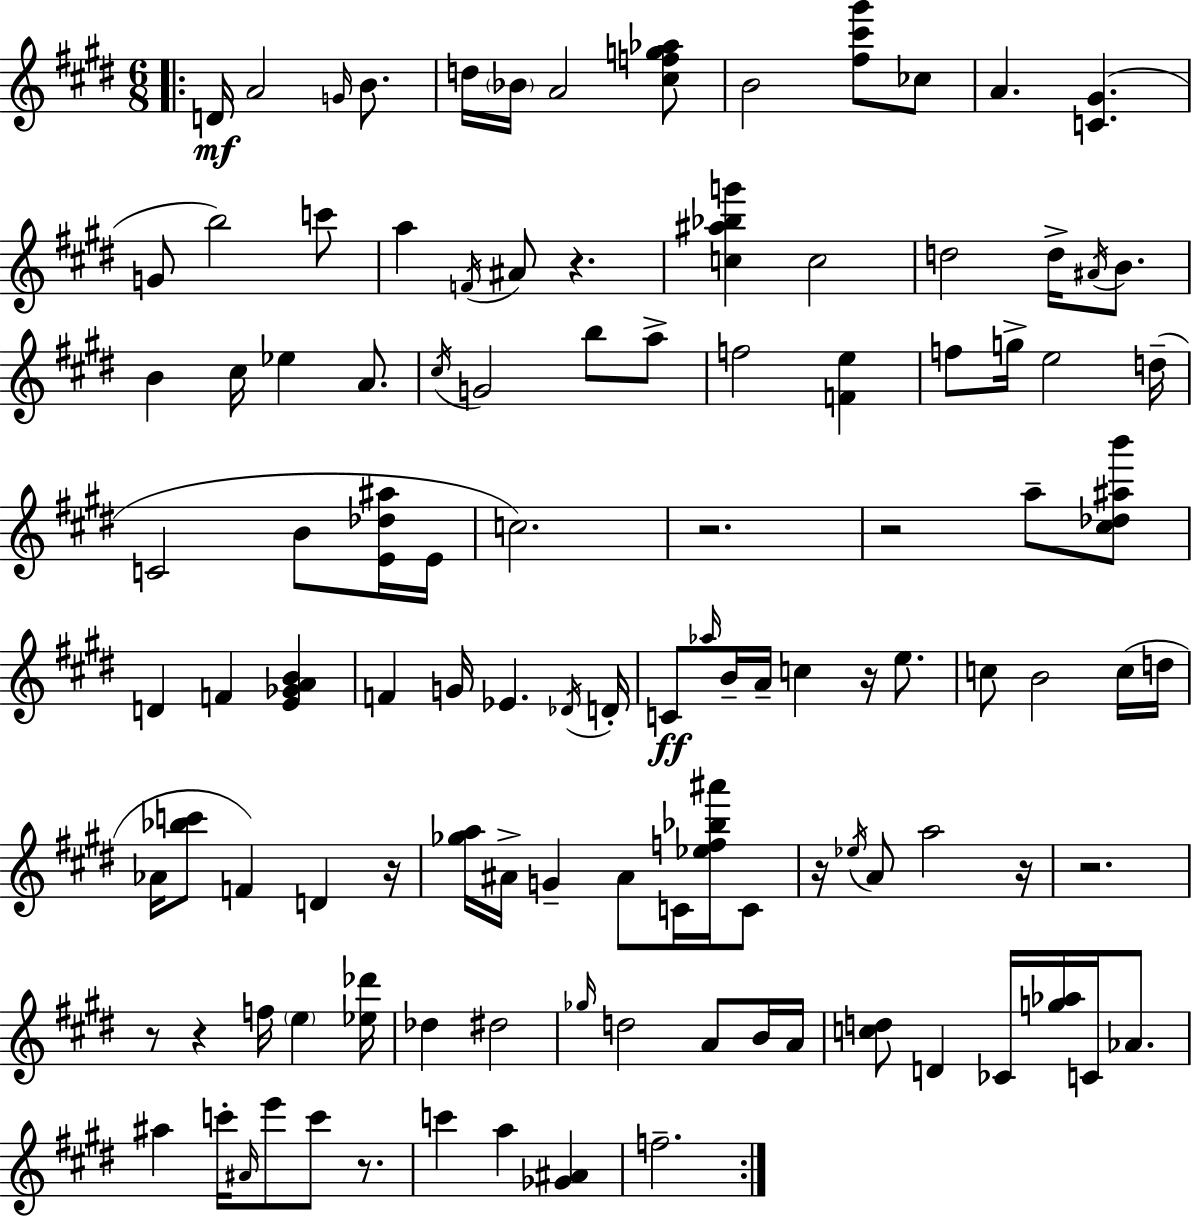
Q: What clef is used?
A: treble